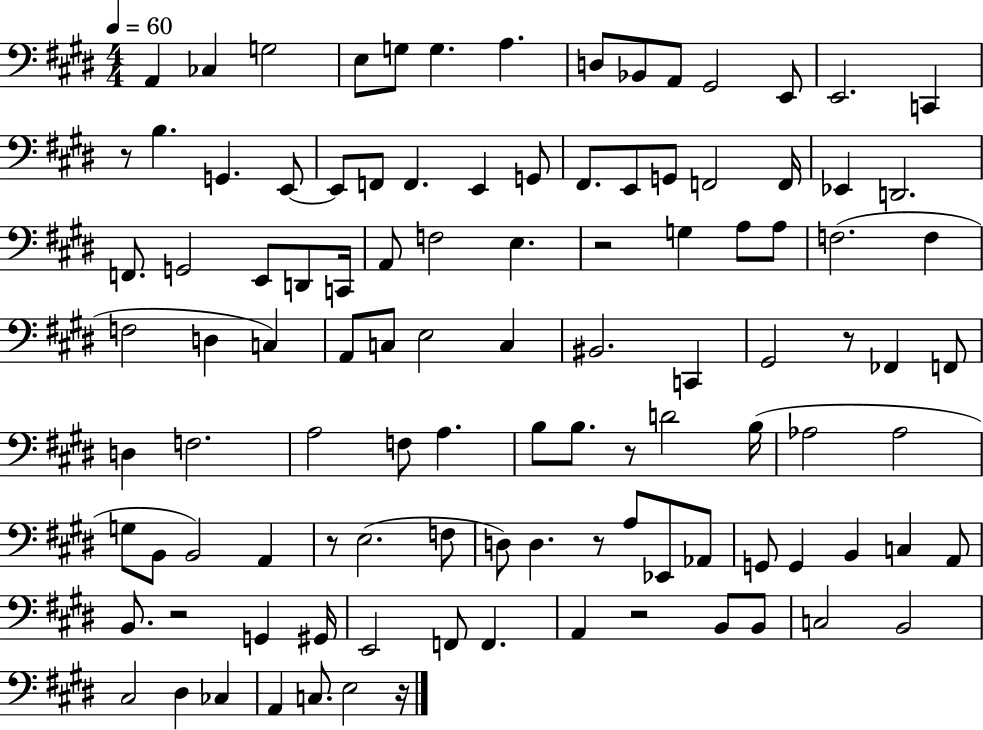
{
  \clef bass
  \numericTimeSignature
  \time 4/4
  \key e \major
  \tempo 4 = 60
  a,4 ces4 g2 | e8 g8 g4. a4. | d8 bes,8 a,8 gis,2 e,8 | e,2. c,4 | \break r8 b4. g,4. e,8~ | e,8 f,8 f,4. e,4 g,8 | fis,8. e,8 g,8 f,2 f,16 | ees,4 d,2. | \break f,8. g,2 e,8 d,8 c,16 | a,8 f2 e4. | r2 g4 a8 a8 | f2.( f4 | \break f2 d4 c4) | a,8 c8 e2 c4 | bis,2. c,4 | gis,2 r8 fes,4 f,8 | \break d4 f2. | a2 f8 a4. | b8 b8. r8 d'2 b16( | aes2 aes2 | \break g8 b,8 b,2) a,4 | r8 e2.( f8 | d8) d4. r8 a8 ees,8 aes,8 | g,8 g,4 b,4 c4 a,8 | \break b,8. r2 g,4 gis,16 | e,2 f,8 f,4. | a,4 r2 b,8 b,8 | c2 b,2 | \break cis2 dis4 ces4 | a,4 c8. e2 r16 | \bar "|."
}